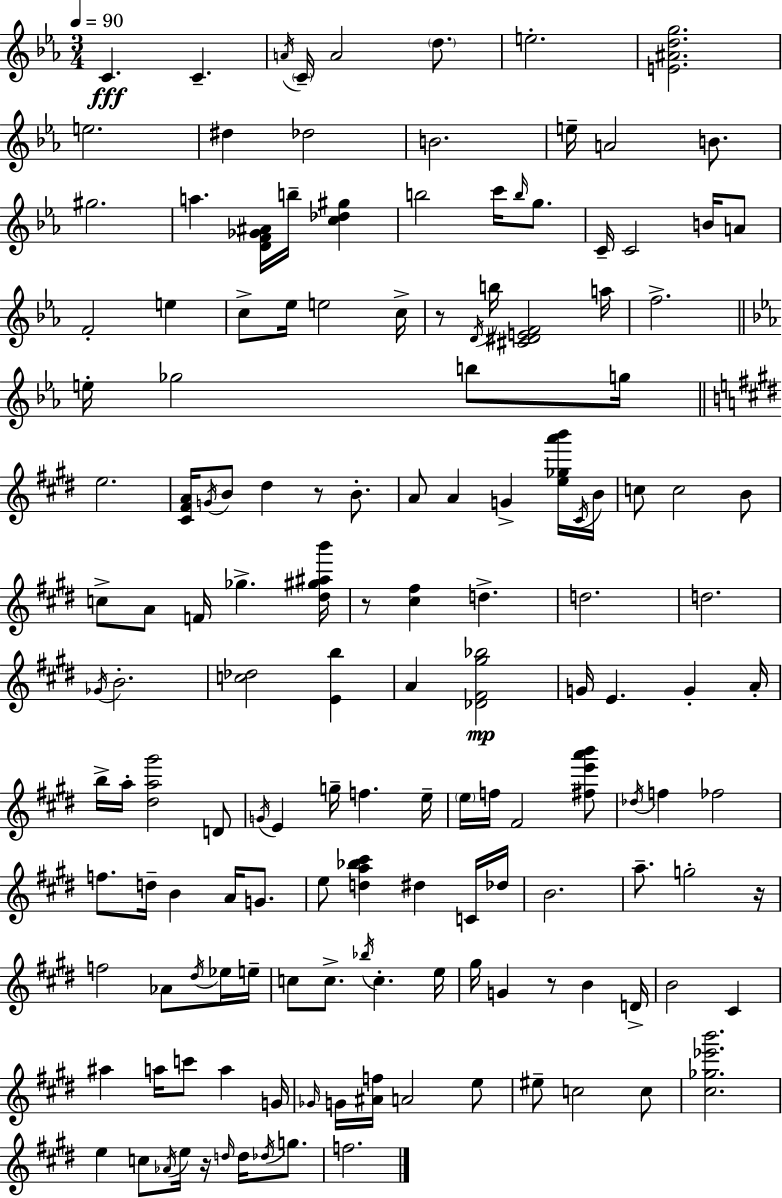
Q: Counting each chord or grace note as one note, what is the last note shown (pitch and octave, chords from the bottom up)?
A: F5